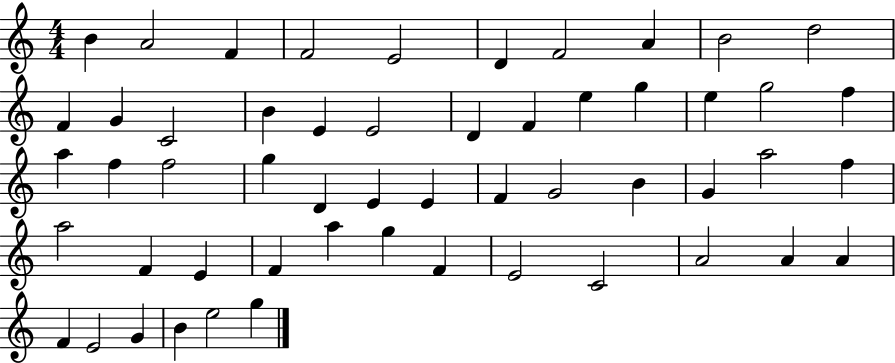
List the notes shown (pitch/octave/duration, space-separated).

B4/q A4/h F4/q F4/h E4/h D4/q F4/h A4/q B4/h D5/h F4/q G4/q C4/h B4/q E4/q E4/h D4/q F4/q E5/q G5/q E5/q G5/h F5/q A5/q F5/q F5/h G5/q D4/q E4/q E4/q F4/q G4/h B4/q G4/q A5/h F5/q A5/h F4/q E4/q F4/q A5/q G5/q F4/q E4/h C4/h A4/h A4/q A4/q F4/q E4/h G4/q B4/q E5/h G5/q